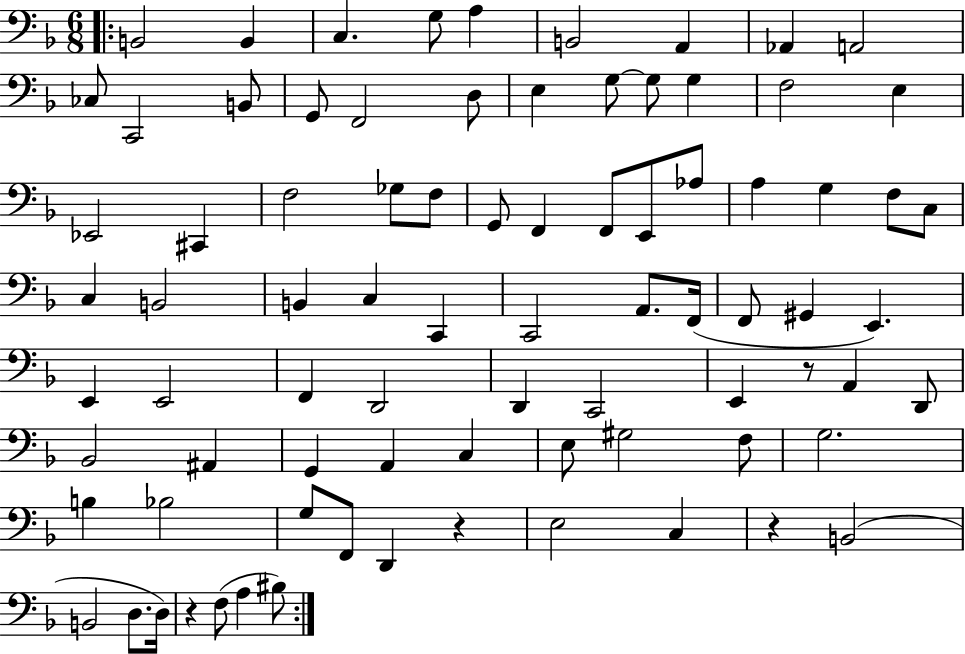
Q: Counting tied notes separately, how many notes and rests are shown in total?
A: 82